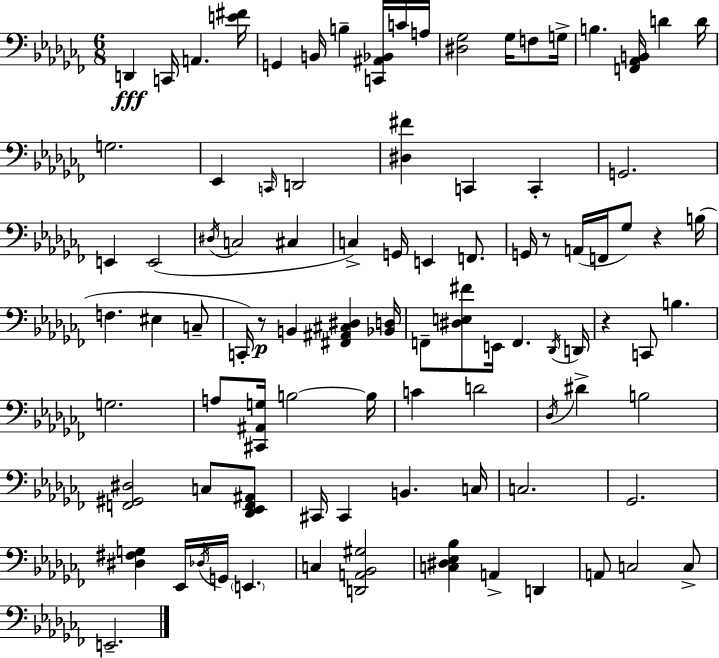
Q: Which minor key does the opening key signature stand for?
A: Ab minor